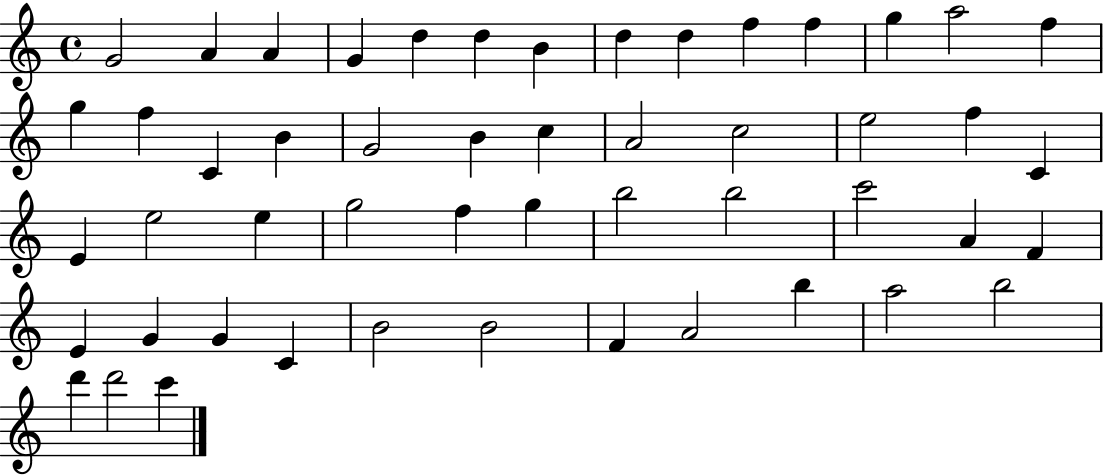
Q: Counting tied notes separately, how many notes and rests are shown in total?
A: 51